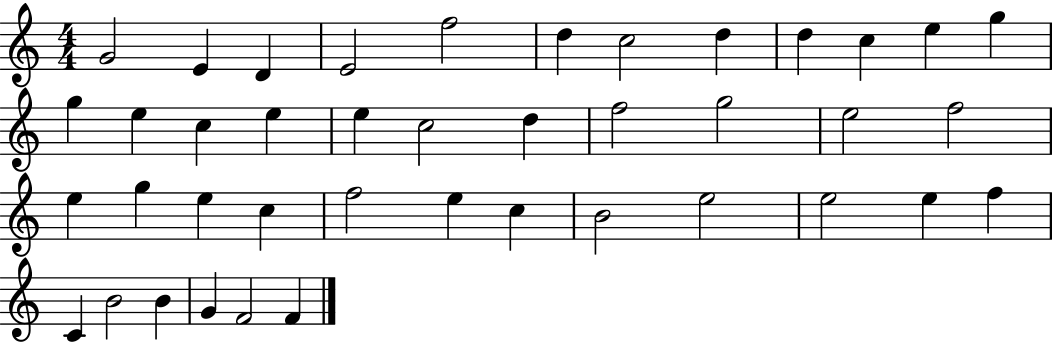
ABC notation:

X:1
T:
M:4/4
L:1/8
K:C
G4 E2 D2 | E4 f4 | d2 c4 d2 | d2 c2 e2 g2 |
g2 e2 c2 e2 | e2 c4 d2 | f4 g4 | e4 f4 |
e2 g2 e2 c2 | f4 e2 c2 | B4 e4 | e4 e2 f2 |
C2 B4 B2 | G2 F4 F2 |]